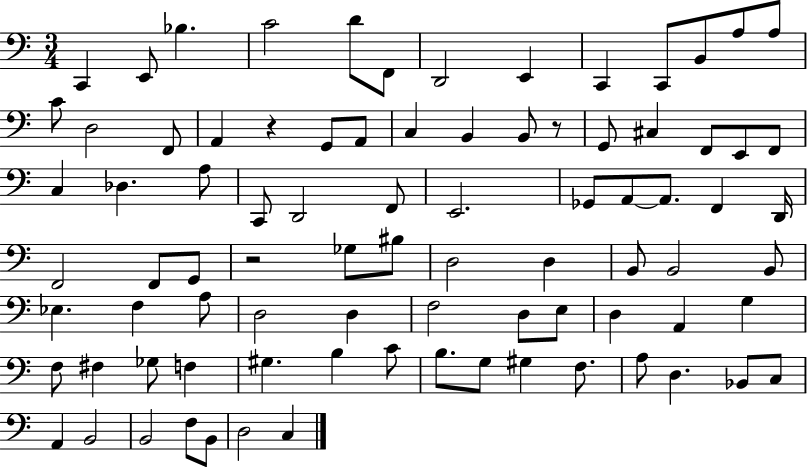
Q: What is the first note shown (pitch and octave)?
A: C2